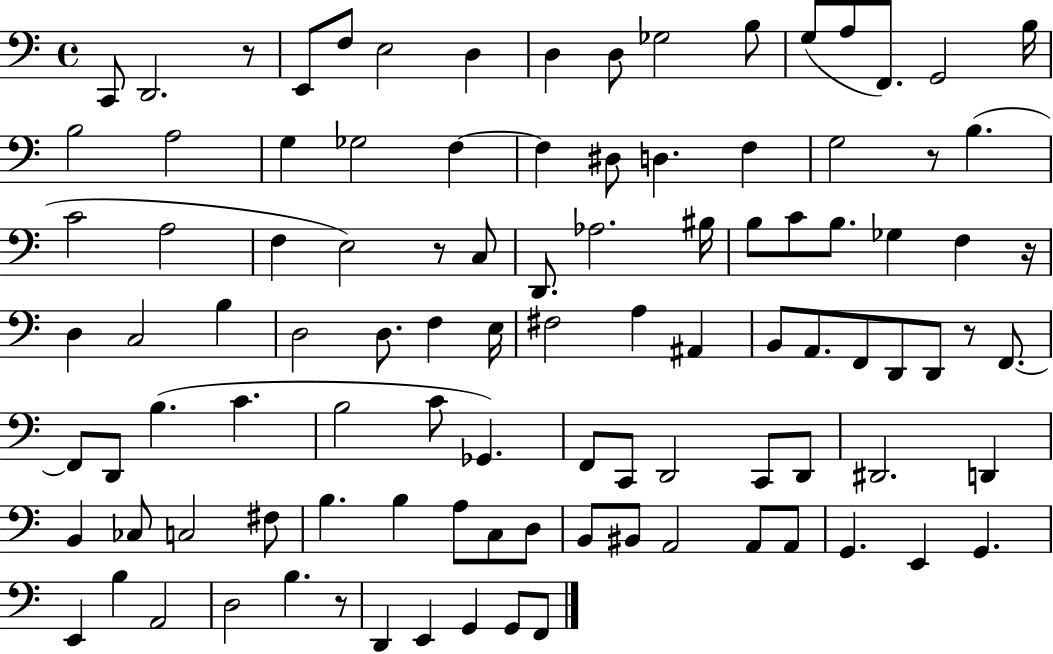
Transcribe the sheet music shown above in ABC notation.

X:1
T:
M:C
L:1/8
K:C clef=bass
C,, D,,6 z | E,, F, E,4 D,2 | D,2 D, _G,4 B, | (G, A, F,,3/2) G,,4 B,/2 |
B,4 A,4 | G,2 _G,4 F,2- | F,2 ^D, =D,3 F,2 | G,4 z (B,3 |
C4 A,4 | F,2 E,4) z C, | D,,3/2 _A,6 ^B,/2 | B, C B,3/2 _G,2 F,2 z/2 |
D,2 C,4 B,2 | D,4 D,3/2 F,2 E,/2 | ^F,4 A,2 ^A,,2 | B,, A,,3/2 F,, D,, D,, z F,,3/2- |
F,, D,, (B,3 C3 | B,4 C _G,,3) | F,, C,, D,,4 C,, D,, | ^D,,6 =D,,2 |
B,,2 _C, =C,4 ^F, | B,3 B,2 A, C, D, | B,, ^B,, A,,4 A,, A,, | G,,3 E,,2 G,,3 |
E,,2 B,2 A,,4 | D,4 B,3 z | D,,2 E,,2 G,,2 G,, F,, |]